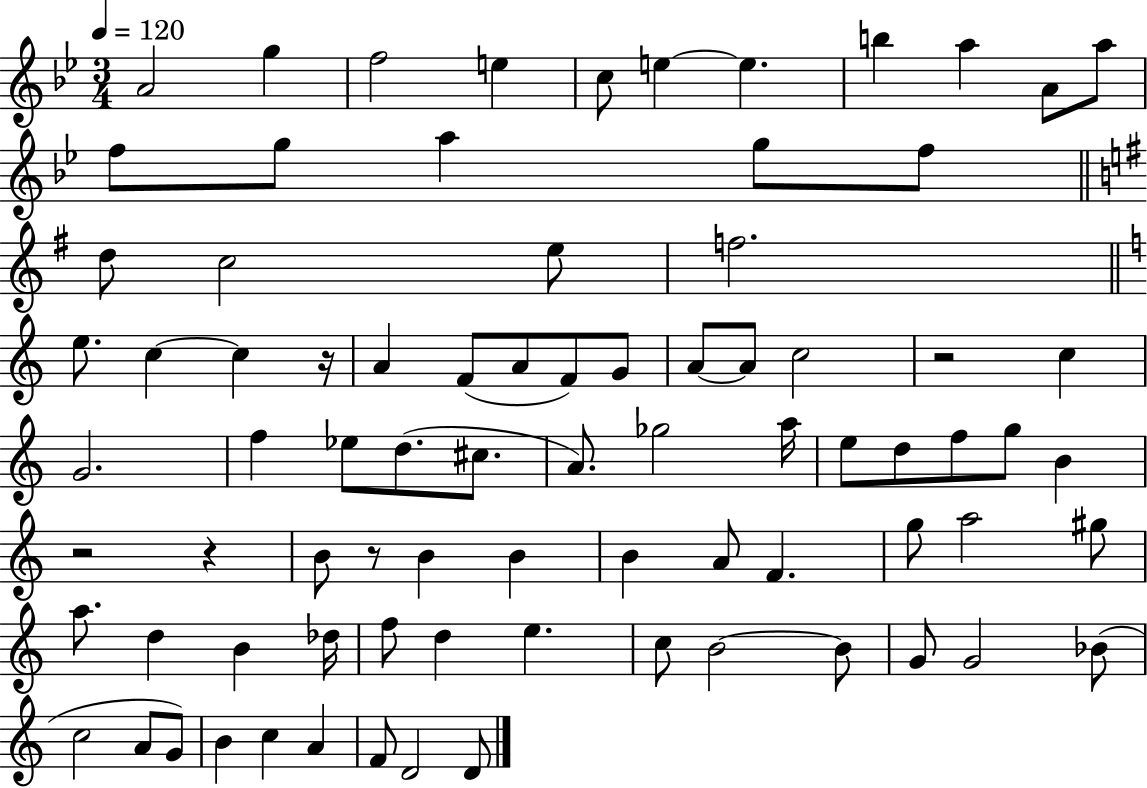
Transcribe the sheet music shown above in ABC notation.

X:1
T:
M:3/4
L:1/8
Q:1/4=120
K:Bb
A4 g2 | f4 =e2 | c =e2- =e3 | =b2 a2 A a |
f g a2 g f ||
K:G
d c4 e | =f6 ||
K:C
e3/2 c2- c2 z/2 | A2 (F A F) G | A- A c4 | z4 c2 |
G6 | f2 _e (d3/2 ^c3/2 | A3/2) _g4 a/2 | e d f g B2 |
z4 z2 | B z B2 B2 | B2 A F3 | g a4 ^g |
a3/2 d2 B2 _d/2 | f d2 e3 | c B4- B | G G4 (_B |
c4 A G) | B2 c2 A2 | F D4 D |]